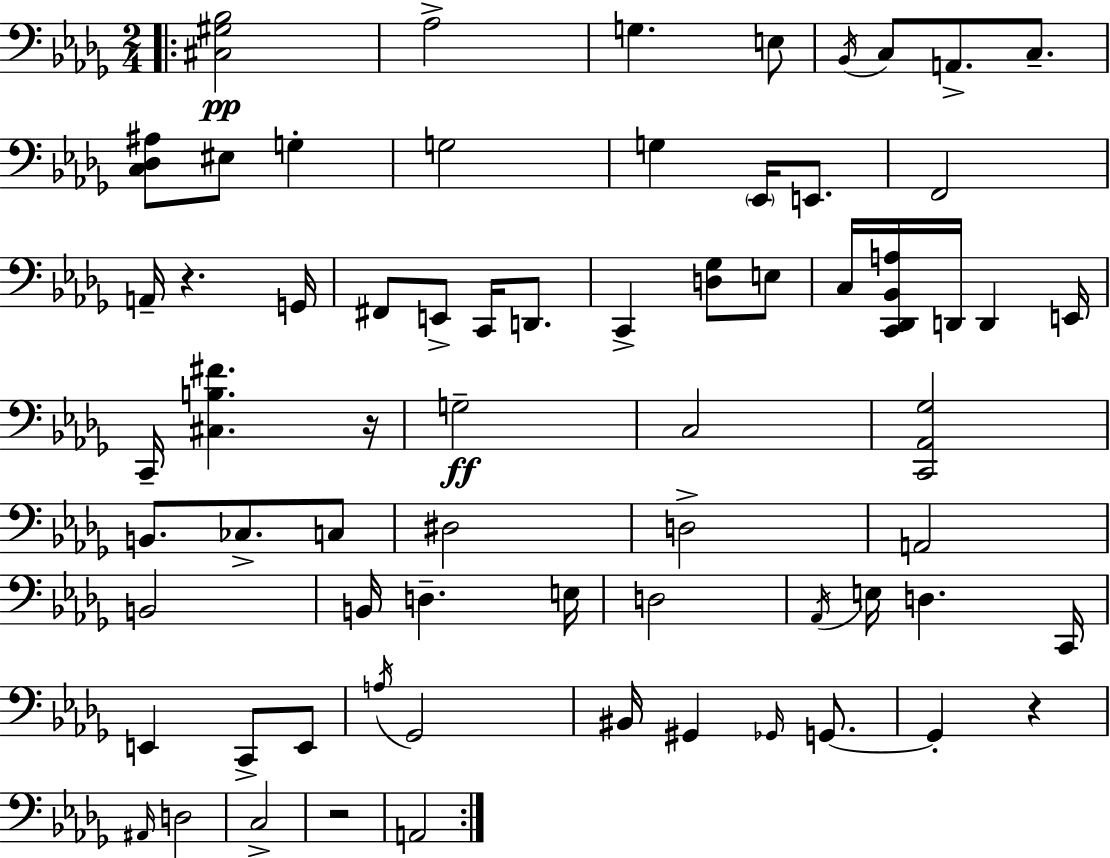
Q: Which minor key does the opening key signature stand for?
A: Bb minor